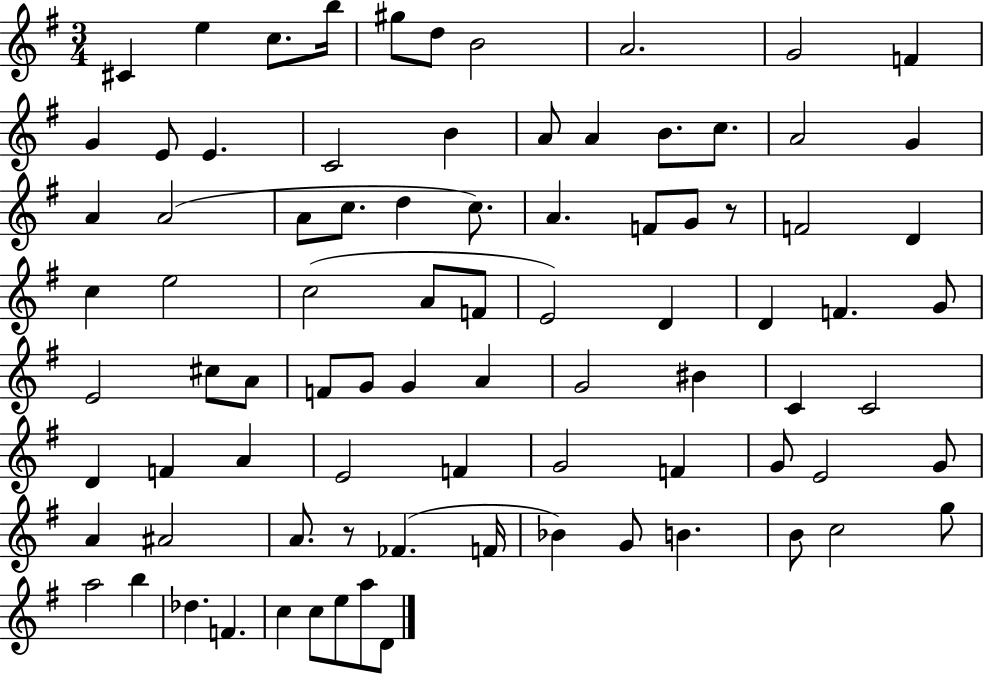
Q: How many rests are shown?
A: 2